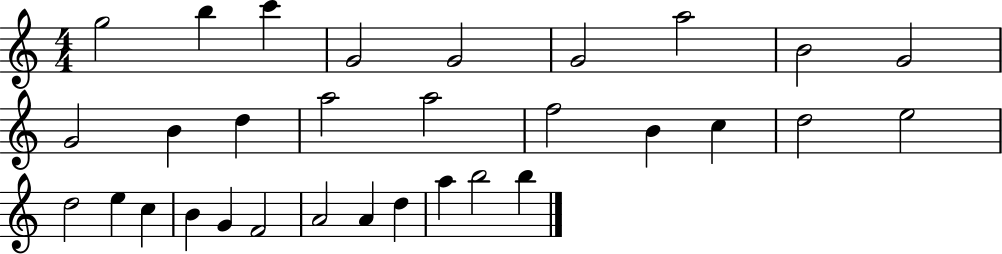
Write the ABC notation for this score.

X:1
T:
M:4/4
L:1/8
K:C
g4 b2 c'2 | G4 G4 | G4 a4 | B4 G4 |
G4 B2 d2 | a4 a4 | f4 B2 c2 | d4 e4 |
d4 e2 c2 | B2 G2 F4 | A4 A2 d2 | a2 b4 b2 |]